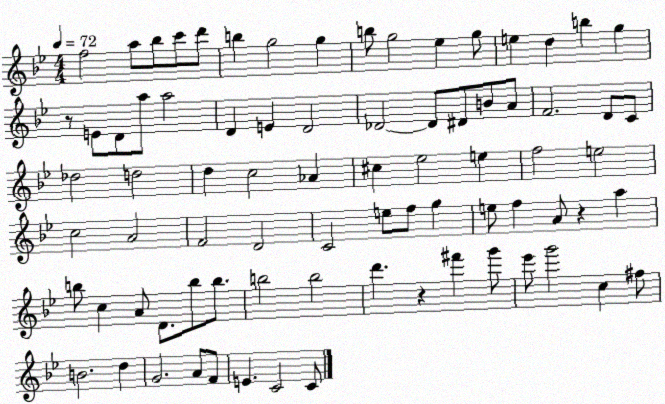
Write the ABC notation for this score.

X:1
T:
M:4/4
L:1/8
Q:1/4=72
K:Bb
f4 a b c' d' | =b2 g4 g2 | =b g4 e2 g | =e2 d2 =b2 g2 |
z =E D a a4 | D2 =E2 D4 | _D4- _D ^D =B A | F6 D C |
_d4 =d4 | d2 c4 _A2 | ^c2 e4 =e2 | f4 =e4 |
c4 A4 | F4 D4 | C4 =e f g2 | =e f2 A z2 a2 |
=b c2 A D3/2 =b =b3/2 | =b4 =b4 | d'3 z2 ^f'2 g' | e' g'4 c2 ^f |
=B6 d2 | G6 A F | =E3 C4 C |]